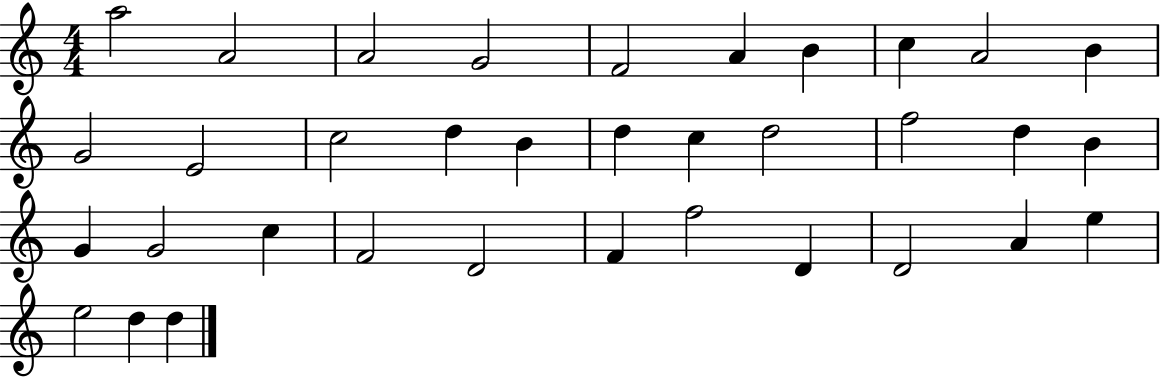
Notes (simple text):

A5/h A4/h A4/h G4/h F4/h A4/q B4/q C5/q A4/h B4/q G4/h E4/h C5/h D5/q B4/q D5/q C5/q D5/h F5/h D5/q B4/q G4/q G4/h C5/q F4/h D4/h F4/q F5/h D4/q D4/h A4/q E5/q E5/h D5/q D5/q